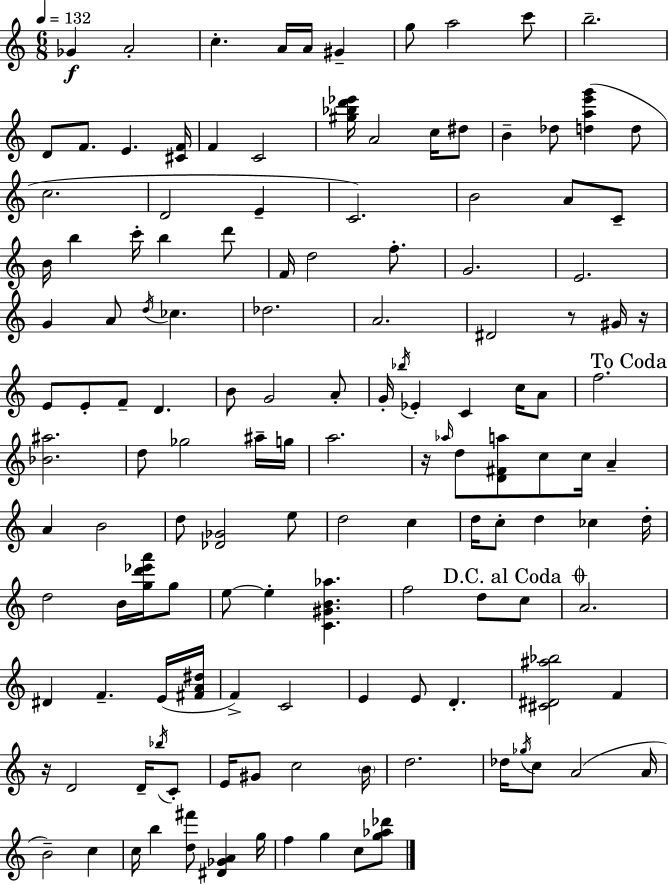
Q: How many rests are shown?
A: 4